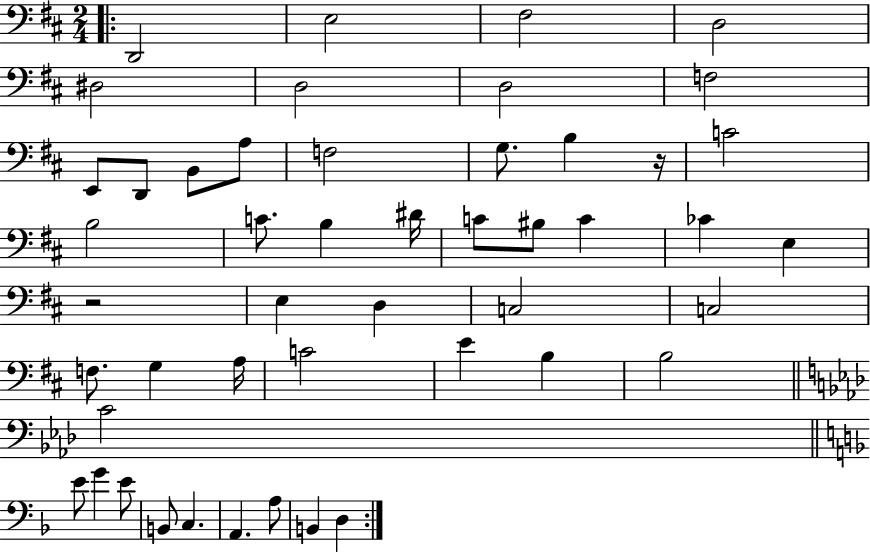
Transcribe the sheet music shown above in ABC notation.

X:1
T:
M:2/4
L:1/8
K:D clef=bass
|: D,,4 | E,4 | F,4 | D,4 |
^D,4 | D,4 | D,4 | =F,4 |
E,, D,, B,, A, | =F,4 | G,3/2 B,2 z/2 | =C4 |
B,4 | =C3/2 B,2 ^D/2 | =C ^B, =C2 | _C2 E,2 |
z4 | E,2 D,2 | =C,4 | =C,4 |
=F,3/2 G,2 A,/2 | =C4 | E2 B,2 | B,4 ||
K:Fm clef=bass
C4 ||
K:F clef=bass
E G2 E | =B,, C,3 | A,,3 A, | =B,,2 D,2 :|